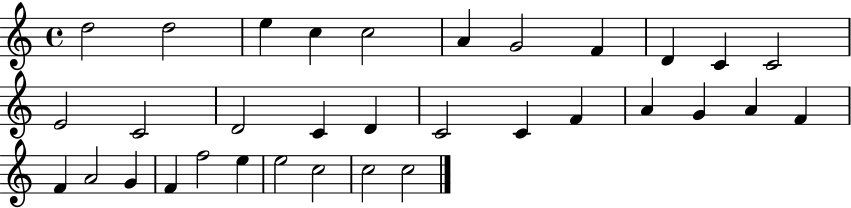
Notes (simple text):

D5/h D5/h E5/q C5/q C5/h A4/q G4/h F4/q D4/q C4/q C4/h E4/h C4/h D4/h C4/q D4/q C4/h C4/q F4/q A4/q G4/q A4/q F4/q F4/q A4/h G4/q F4/q F5/h E5/q E5/h C5/h C5/h C5/h